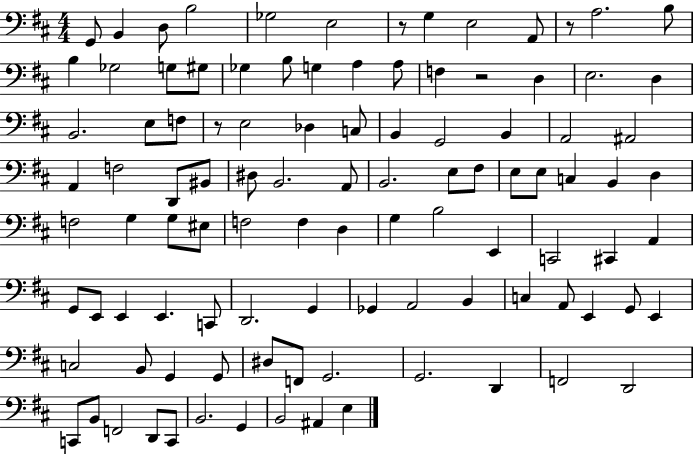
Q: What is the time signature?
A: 4/4